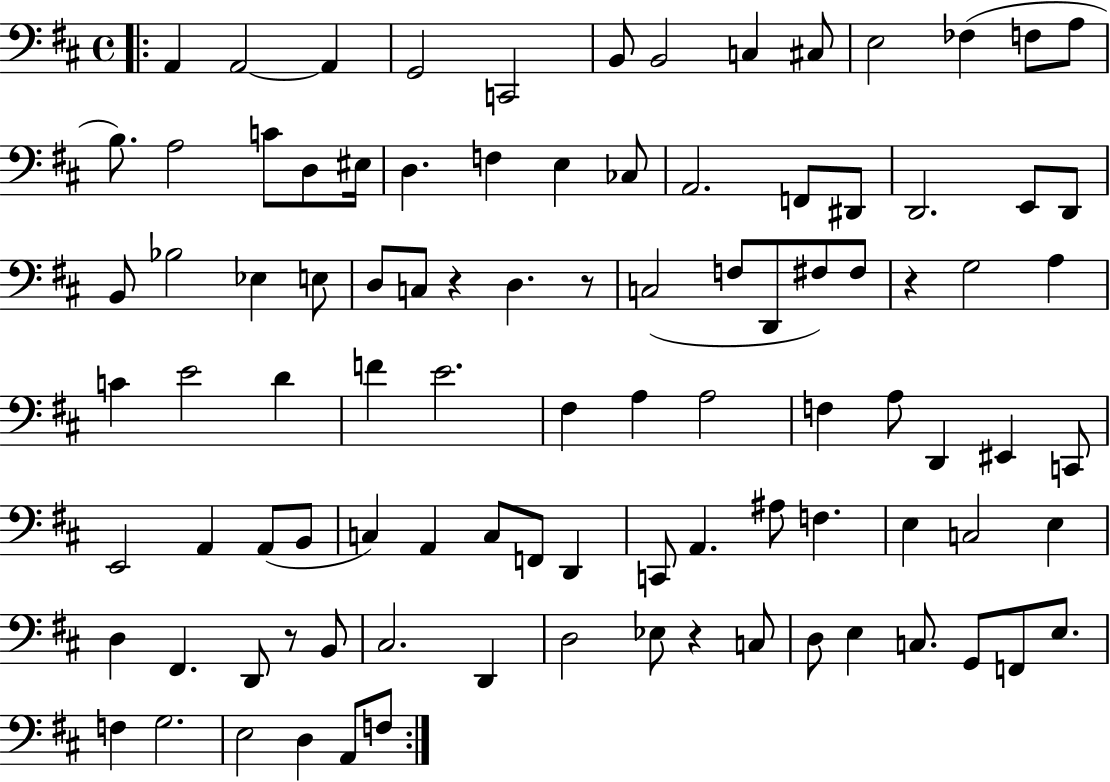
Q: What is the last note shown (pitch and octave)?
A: F3